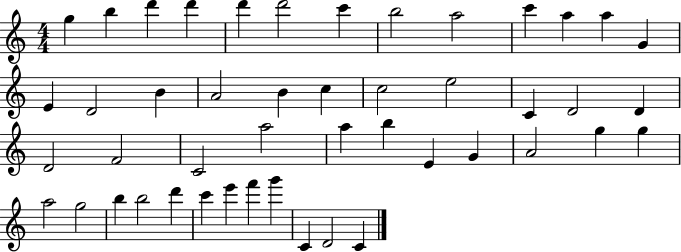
X:1
T:
M:4/4
L:1/8
K:C
g2 b2 d'2 d'2 | d'2 d'4 c'2 | b4 a4 | c'2 a2 a2 G2 |
E2 D4 B2 | A4 B2 c2 | c4 e4 | C2 D4 D2 |
D4 F4 | C4 a4 | a2 b2 E2 G2 | A4 g2 g2 |
a4 g4 | b2 b4 d'2 | c'2 e'2 f'2 g'2 | C2 D4 C2 |]